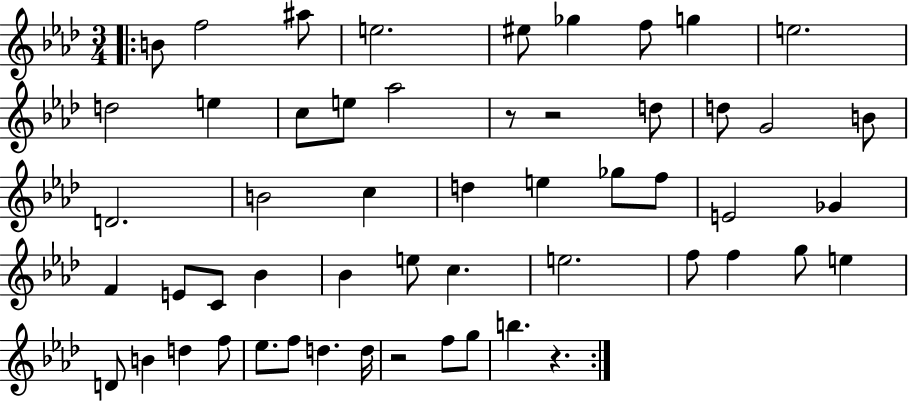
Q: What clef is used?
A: treble